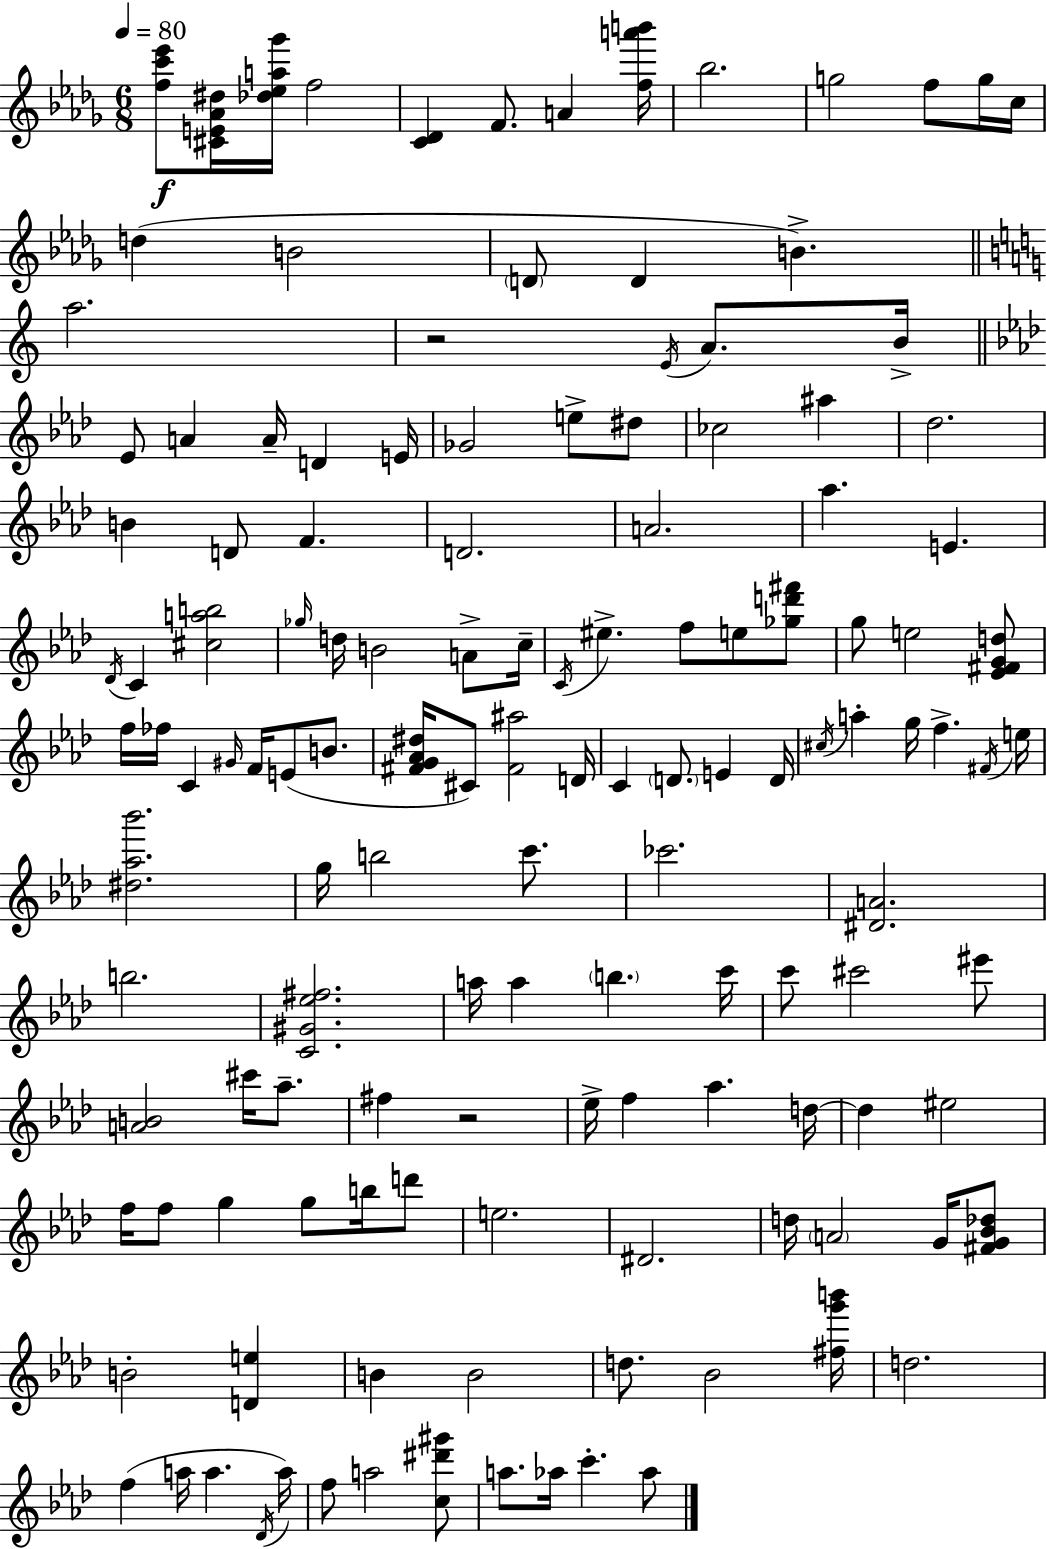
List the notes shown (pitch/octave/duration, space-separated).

[F5,C6,Eb6]/e [C#4,E4,Ab4,D#5]/s [Db5,Eb5,A5,Gb6]/s F5/h [C4,Db4]/q F4/e. A4/q [F5,A6,B6]/s Bb5/h. G5/h F5/e G5/s C5/s D5/q B4/h D4/e D4/q B4/q. A5/h. R/h {E4/s} A4/e. B4/s Eb4/e A4/q A4/s D4/q E4/s Gb4/h E5/e D#5/e Cb5/h A#5/q Db5/h. B4/q D4/e F4/q. D4/h. A4/h. Ab5/q. E4/q. {Db4/s} C4/q [C#5,A5,B5]/h {Gb5/s} D5/s B4/h A4/e C5/s {C4/s} E#5/q. F5/e E5/e [Gb5,D6,F#6]/e G5/e E5/h [Eb4,F#4,G4,D5]/e F5/s Fb5/s C4/q {G#4/s} F4/s E4/e B4/e. [F#4,G4,Ab4,D#5]/s C#4/e [F#4,A#5]/h D4/s C4/q D4/e. E4/q D4/s {C#5/s} A5/q G5/s F5/q. {F#4/s} E5/s [D#5,Ab5,Bb6]/h. G5/s B5/h C6/e. Cb6/h. [D#4,A4]/h. B5/h. [C4,G#4,Eb5,F#5]/h. A5/s A5/q B5/q. C6/s C6/e C#6/h E#6/e [A4,B4]/h C#6/s Ab5/e. F#5/q R/h Eb5/s F5/q Ab5/q. D5/s D5/q E#5/h F5/s F5/e G5/q G5/e B5/s D6/e E5/h. D#4/h. D5/s A4/h G4/s [F#4,G4,Bb4,Db5]/e B4/h [D4,E5]/q B4/q B4/h D5/e. Bb4/h [F#5,G6,B6]/s D5/h. F5/q A5/s A5/q. {Db4/s} A5/s F5/e A5/h [C5,D#6,G#6]/e A5/e. Ab5/s C6/q. Ab5/e